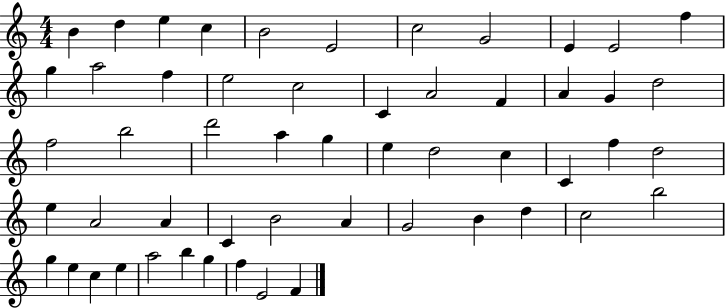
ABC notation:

X:1
T:
M:4/4
L:1/8
K:C
B2 d2 e2 c2 | B4 E4 | c4 G4 | E2 E4 f2 |
g2 a4 f2 | e4 c4 | C2 A4 F2 | A2 G2 d4 |
f4 b4 | d'4 a2 g2 | e2 d4 c2 | C2 f2 d4 |
e2 A4 A2 | C2 B4 A2 | G4 B2 d2 | c4 b4 |
g2 e2 c2 e2 | a4 b2 g2 | f2 E4 F2 |]